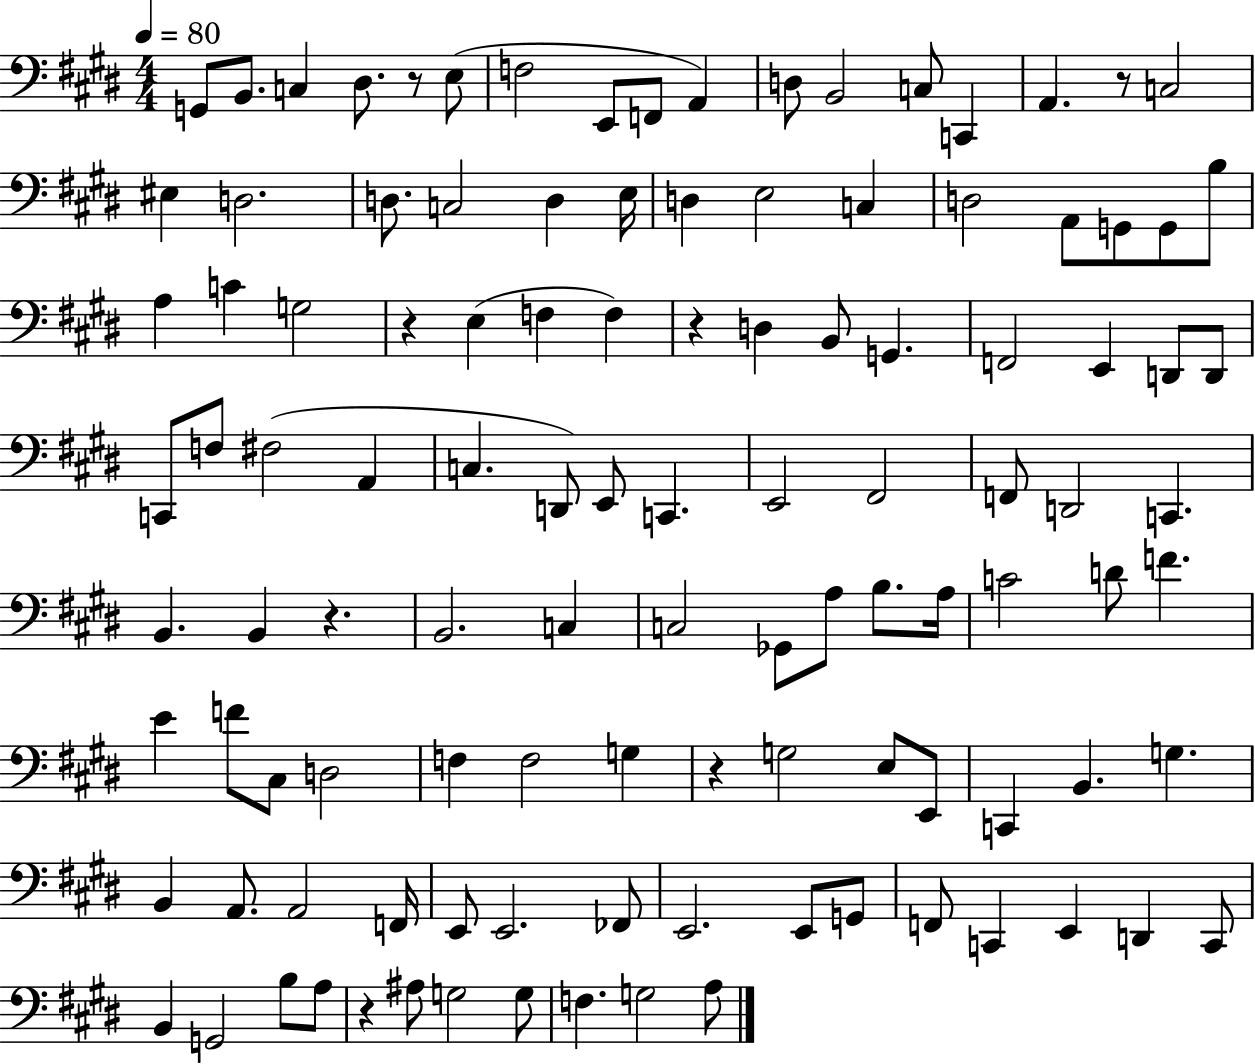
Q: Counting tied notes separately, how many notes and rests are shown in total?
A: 112